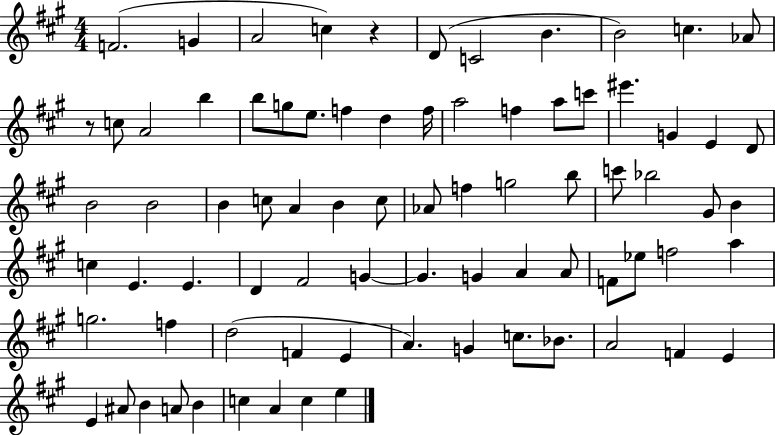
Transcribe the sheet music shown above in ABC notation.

X:1
T:
M:4/4
L:1/8
K:A
(=F6 =G2 | A4 =c2) z2 | (D =C4 B3 | B4) =c3 _A |
z =c A4 b2 | b =g e3/2 =f2 d2 =f/2 | a4 =f2 a =c' | ^e'3 =G2 =E2 D |
B4 B4 | B2 =c A2 B2 =c | _A =f2 =g4 b | =c' _b4 G =B2 |
=c2 E3 E3 | D2 F4 =G2- | =G3 =G2 A2 A | =F _e =f4 a2 |
=g6 =f2 | (d4 =F2 E2 | A3) =G2 =c3/2 _B3/2 | A4 =F2 E2 |
E2 ^A B2 =A B2 | =c2 A2 =c2 e2 |]